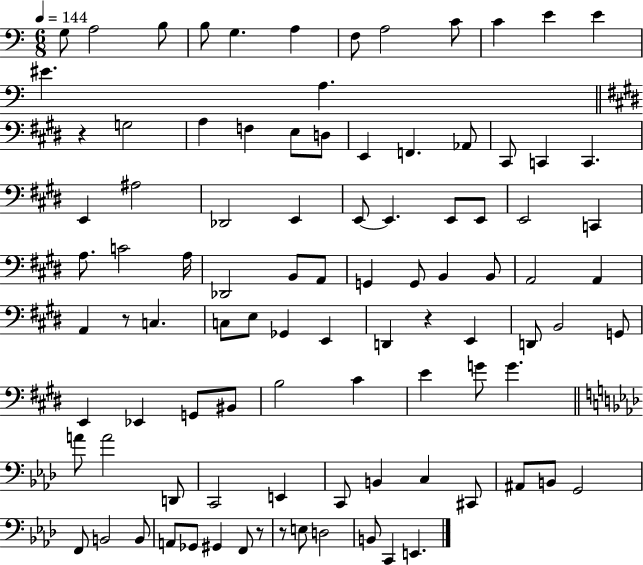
G3/e A3/h B3/e B3/e G3/q. A3/q F3/e A3/h C4/e C4/q E4/q E4/q E#4/q. A3/q. R/q G3/h A3/q F3/q E3/e D3/e E2/q F2/q. Ab2/e C#2/e C2/q C2/q. E2/q A#3/h Db2/h E2/q E2/e E2/q. E2/e E2/e E2/h C2/q A3/e. C4/h A3/s Db2/h B2/e A2/e G2/q G2/e B2/q B2/e A2/h A2/q A2/q R/e C3/q. C3/e E3/e Gb2/q E2/q D2/q R/q E2/q D2/e B2/h G2/e E2/q Eb2/q G2/e B#2/e B3/h C#4/q E4/q G4/e G4/q. A4/e A4/h D2/e C2/h E2/q C2/e B2/q C3/q C#2/e A#2/e B2/e G2/h F2/e B2/h B2/e A2/e Gb2/e G#2/q F2/e R/e R/e E3/e D3/h B2/e C2/q E2/q.